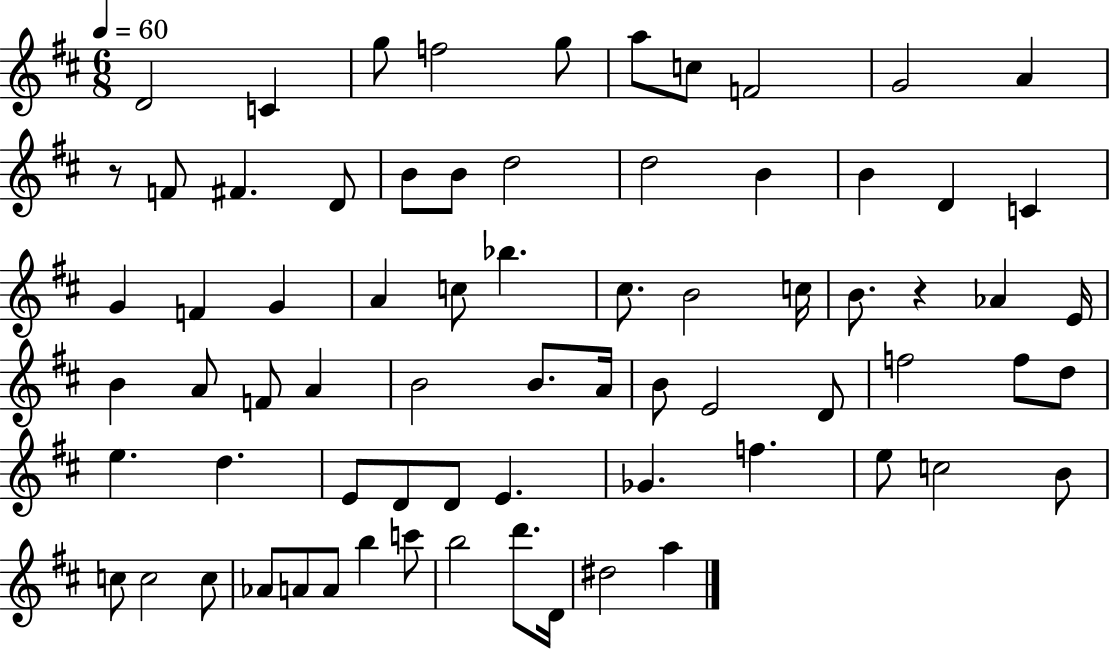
D4/h C4/q G5/e F5/h G5/e A5/e C5/e F4/h G4/h A4/q R/e F4/e F#4/q. D4/e B4/e B4/e D5/h D5/h B4/q B4/q D4/q C4/q G4/q F4/q G4/q A4/q C5/e Bb5/q. C#5/e. B4/h C5/s B4/e. R/q Ab4/q E4/s B4/q A4/e F4/e A4/q B4/h B4/e. A4/s B4/e E4/h D4/e F5/h F5/e D5/e E5/q. D5/q. E4/e D4/e D4/e E4/q. Gb4/q. F5/q. E5/e C5/h B4/e C5/e C5/h C5/e Ab4/e A4/e A4/e B5/q C6/e B5/h D6/e. D4/s D#5/h A5/q